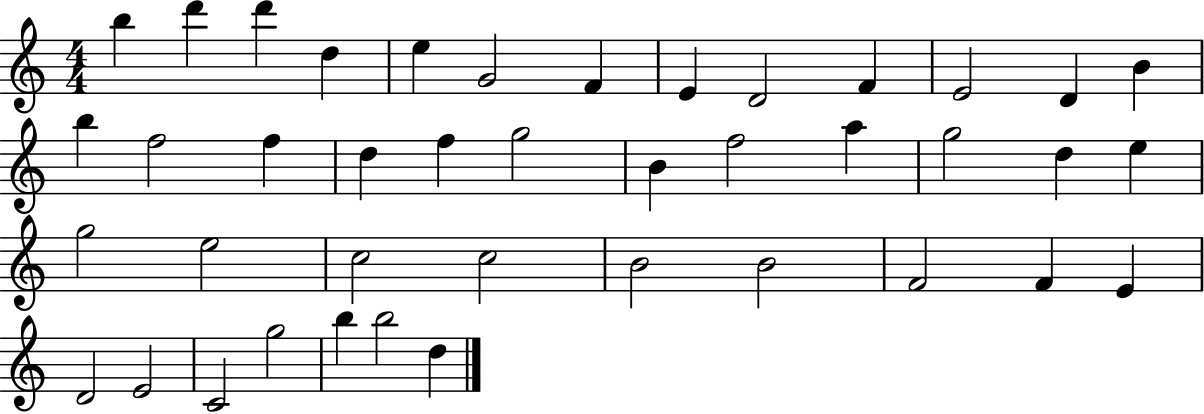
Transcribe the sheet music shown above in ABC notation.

X:1
T:
M:4/4
L:1/8
K:C
b2 d'2 d'2 d2 | e2 G4 F2 | E2 D4 F2 | E4 D2 B2 |
b2 f4 f2 | d2 f2 g4 | B2 f4 a2 | g4 d2 e2 |
g4 e4 | c4 c4 | B4 B4 | F4 F2 E2 |
D4 E4 | C4 g4 | b2 b4 d2 |]